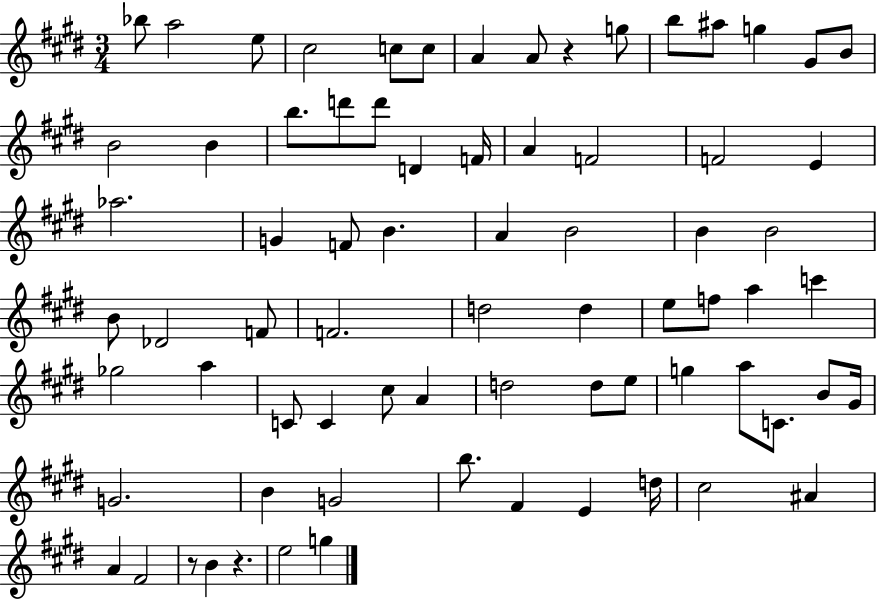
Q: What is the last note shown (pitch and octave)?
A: G5